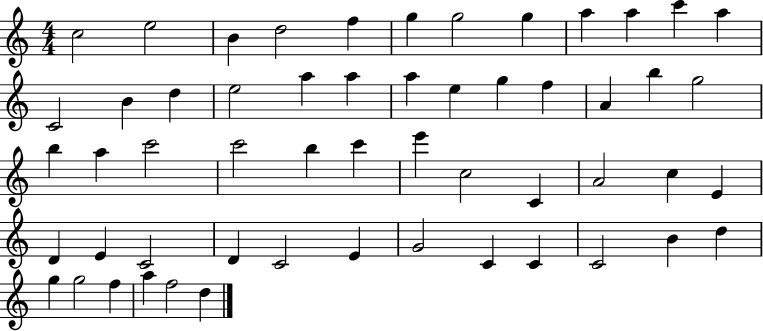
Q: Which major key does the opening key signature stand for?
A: C major